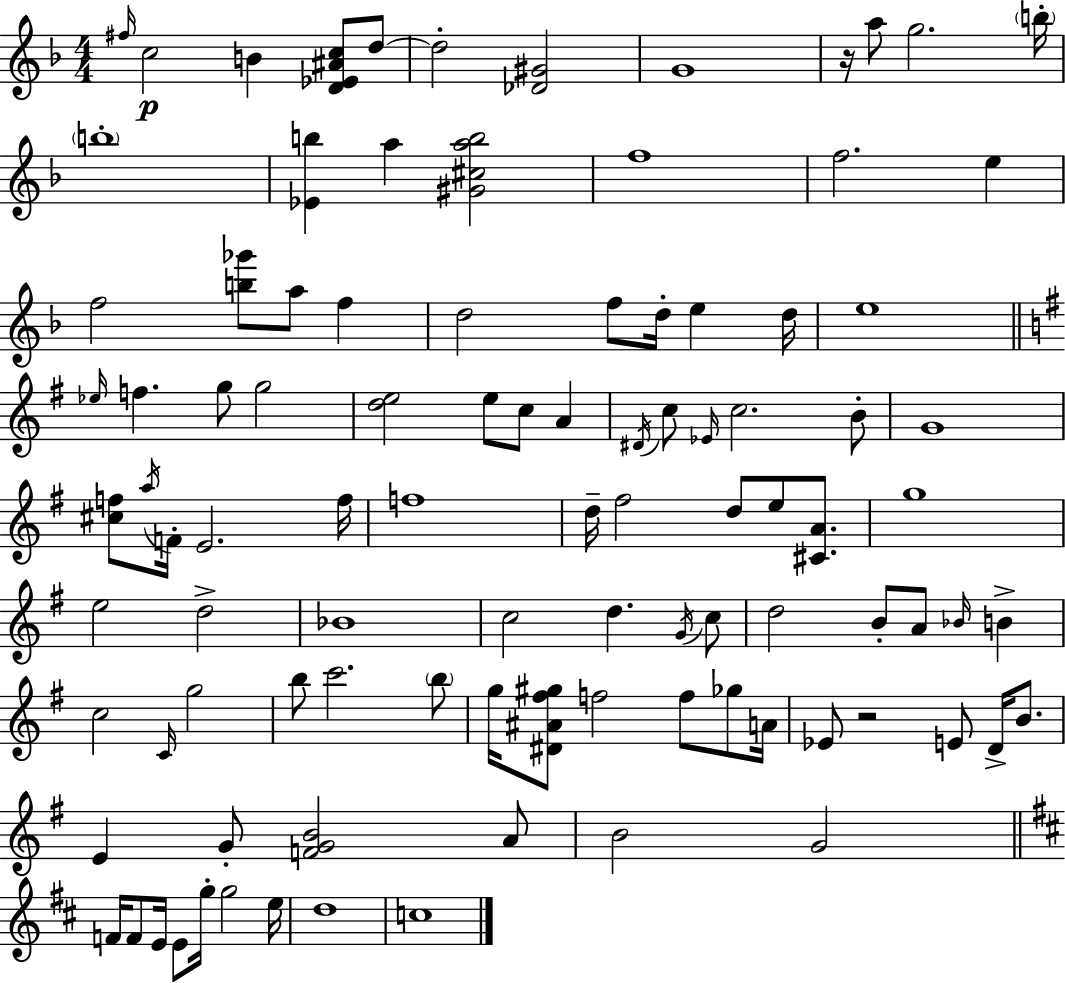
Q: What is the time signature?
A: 4/4